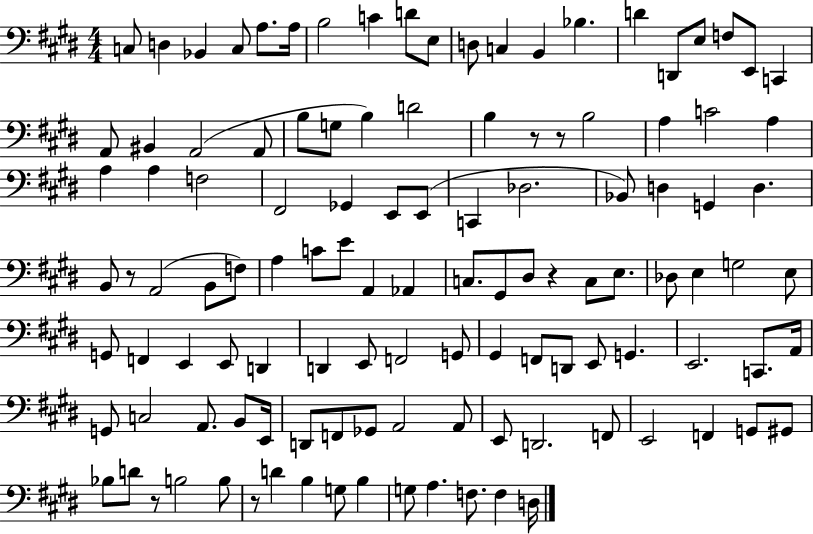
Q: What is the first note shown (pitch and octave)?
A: C3